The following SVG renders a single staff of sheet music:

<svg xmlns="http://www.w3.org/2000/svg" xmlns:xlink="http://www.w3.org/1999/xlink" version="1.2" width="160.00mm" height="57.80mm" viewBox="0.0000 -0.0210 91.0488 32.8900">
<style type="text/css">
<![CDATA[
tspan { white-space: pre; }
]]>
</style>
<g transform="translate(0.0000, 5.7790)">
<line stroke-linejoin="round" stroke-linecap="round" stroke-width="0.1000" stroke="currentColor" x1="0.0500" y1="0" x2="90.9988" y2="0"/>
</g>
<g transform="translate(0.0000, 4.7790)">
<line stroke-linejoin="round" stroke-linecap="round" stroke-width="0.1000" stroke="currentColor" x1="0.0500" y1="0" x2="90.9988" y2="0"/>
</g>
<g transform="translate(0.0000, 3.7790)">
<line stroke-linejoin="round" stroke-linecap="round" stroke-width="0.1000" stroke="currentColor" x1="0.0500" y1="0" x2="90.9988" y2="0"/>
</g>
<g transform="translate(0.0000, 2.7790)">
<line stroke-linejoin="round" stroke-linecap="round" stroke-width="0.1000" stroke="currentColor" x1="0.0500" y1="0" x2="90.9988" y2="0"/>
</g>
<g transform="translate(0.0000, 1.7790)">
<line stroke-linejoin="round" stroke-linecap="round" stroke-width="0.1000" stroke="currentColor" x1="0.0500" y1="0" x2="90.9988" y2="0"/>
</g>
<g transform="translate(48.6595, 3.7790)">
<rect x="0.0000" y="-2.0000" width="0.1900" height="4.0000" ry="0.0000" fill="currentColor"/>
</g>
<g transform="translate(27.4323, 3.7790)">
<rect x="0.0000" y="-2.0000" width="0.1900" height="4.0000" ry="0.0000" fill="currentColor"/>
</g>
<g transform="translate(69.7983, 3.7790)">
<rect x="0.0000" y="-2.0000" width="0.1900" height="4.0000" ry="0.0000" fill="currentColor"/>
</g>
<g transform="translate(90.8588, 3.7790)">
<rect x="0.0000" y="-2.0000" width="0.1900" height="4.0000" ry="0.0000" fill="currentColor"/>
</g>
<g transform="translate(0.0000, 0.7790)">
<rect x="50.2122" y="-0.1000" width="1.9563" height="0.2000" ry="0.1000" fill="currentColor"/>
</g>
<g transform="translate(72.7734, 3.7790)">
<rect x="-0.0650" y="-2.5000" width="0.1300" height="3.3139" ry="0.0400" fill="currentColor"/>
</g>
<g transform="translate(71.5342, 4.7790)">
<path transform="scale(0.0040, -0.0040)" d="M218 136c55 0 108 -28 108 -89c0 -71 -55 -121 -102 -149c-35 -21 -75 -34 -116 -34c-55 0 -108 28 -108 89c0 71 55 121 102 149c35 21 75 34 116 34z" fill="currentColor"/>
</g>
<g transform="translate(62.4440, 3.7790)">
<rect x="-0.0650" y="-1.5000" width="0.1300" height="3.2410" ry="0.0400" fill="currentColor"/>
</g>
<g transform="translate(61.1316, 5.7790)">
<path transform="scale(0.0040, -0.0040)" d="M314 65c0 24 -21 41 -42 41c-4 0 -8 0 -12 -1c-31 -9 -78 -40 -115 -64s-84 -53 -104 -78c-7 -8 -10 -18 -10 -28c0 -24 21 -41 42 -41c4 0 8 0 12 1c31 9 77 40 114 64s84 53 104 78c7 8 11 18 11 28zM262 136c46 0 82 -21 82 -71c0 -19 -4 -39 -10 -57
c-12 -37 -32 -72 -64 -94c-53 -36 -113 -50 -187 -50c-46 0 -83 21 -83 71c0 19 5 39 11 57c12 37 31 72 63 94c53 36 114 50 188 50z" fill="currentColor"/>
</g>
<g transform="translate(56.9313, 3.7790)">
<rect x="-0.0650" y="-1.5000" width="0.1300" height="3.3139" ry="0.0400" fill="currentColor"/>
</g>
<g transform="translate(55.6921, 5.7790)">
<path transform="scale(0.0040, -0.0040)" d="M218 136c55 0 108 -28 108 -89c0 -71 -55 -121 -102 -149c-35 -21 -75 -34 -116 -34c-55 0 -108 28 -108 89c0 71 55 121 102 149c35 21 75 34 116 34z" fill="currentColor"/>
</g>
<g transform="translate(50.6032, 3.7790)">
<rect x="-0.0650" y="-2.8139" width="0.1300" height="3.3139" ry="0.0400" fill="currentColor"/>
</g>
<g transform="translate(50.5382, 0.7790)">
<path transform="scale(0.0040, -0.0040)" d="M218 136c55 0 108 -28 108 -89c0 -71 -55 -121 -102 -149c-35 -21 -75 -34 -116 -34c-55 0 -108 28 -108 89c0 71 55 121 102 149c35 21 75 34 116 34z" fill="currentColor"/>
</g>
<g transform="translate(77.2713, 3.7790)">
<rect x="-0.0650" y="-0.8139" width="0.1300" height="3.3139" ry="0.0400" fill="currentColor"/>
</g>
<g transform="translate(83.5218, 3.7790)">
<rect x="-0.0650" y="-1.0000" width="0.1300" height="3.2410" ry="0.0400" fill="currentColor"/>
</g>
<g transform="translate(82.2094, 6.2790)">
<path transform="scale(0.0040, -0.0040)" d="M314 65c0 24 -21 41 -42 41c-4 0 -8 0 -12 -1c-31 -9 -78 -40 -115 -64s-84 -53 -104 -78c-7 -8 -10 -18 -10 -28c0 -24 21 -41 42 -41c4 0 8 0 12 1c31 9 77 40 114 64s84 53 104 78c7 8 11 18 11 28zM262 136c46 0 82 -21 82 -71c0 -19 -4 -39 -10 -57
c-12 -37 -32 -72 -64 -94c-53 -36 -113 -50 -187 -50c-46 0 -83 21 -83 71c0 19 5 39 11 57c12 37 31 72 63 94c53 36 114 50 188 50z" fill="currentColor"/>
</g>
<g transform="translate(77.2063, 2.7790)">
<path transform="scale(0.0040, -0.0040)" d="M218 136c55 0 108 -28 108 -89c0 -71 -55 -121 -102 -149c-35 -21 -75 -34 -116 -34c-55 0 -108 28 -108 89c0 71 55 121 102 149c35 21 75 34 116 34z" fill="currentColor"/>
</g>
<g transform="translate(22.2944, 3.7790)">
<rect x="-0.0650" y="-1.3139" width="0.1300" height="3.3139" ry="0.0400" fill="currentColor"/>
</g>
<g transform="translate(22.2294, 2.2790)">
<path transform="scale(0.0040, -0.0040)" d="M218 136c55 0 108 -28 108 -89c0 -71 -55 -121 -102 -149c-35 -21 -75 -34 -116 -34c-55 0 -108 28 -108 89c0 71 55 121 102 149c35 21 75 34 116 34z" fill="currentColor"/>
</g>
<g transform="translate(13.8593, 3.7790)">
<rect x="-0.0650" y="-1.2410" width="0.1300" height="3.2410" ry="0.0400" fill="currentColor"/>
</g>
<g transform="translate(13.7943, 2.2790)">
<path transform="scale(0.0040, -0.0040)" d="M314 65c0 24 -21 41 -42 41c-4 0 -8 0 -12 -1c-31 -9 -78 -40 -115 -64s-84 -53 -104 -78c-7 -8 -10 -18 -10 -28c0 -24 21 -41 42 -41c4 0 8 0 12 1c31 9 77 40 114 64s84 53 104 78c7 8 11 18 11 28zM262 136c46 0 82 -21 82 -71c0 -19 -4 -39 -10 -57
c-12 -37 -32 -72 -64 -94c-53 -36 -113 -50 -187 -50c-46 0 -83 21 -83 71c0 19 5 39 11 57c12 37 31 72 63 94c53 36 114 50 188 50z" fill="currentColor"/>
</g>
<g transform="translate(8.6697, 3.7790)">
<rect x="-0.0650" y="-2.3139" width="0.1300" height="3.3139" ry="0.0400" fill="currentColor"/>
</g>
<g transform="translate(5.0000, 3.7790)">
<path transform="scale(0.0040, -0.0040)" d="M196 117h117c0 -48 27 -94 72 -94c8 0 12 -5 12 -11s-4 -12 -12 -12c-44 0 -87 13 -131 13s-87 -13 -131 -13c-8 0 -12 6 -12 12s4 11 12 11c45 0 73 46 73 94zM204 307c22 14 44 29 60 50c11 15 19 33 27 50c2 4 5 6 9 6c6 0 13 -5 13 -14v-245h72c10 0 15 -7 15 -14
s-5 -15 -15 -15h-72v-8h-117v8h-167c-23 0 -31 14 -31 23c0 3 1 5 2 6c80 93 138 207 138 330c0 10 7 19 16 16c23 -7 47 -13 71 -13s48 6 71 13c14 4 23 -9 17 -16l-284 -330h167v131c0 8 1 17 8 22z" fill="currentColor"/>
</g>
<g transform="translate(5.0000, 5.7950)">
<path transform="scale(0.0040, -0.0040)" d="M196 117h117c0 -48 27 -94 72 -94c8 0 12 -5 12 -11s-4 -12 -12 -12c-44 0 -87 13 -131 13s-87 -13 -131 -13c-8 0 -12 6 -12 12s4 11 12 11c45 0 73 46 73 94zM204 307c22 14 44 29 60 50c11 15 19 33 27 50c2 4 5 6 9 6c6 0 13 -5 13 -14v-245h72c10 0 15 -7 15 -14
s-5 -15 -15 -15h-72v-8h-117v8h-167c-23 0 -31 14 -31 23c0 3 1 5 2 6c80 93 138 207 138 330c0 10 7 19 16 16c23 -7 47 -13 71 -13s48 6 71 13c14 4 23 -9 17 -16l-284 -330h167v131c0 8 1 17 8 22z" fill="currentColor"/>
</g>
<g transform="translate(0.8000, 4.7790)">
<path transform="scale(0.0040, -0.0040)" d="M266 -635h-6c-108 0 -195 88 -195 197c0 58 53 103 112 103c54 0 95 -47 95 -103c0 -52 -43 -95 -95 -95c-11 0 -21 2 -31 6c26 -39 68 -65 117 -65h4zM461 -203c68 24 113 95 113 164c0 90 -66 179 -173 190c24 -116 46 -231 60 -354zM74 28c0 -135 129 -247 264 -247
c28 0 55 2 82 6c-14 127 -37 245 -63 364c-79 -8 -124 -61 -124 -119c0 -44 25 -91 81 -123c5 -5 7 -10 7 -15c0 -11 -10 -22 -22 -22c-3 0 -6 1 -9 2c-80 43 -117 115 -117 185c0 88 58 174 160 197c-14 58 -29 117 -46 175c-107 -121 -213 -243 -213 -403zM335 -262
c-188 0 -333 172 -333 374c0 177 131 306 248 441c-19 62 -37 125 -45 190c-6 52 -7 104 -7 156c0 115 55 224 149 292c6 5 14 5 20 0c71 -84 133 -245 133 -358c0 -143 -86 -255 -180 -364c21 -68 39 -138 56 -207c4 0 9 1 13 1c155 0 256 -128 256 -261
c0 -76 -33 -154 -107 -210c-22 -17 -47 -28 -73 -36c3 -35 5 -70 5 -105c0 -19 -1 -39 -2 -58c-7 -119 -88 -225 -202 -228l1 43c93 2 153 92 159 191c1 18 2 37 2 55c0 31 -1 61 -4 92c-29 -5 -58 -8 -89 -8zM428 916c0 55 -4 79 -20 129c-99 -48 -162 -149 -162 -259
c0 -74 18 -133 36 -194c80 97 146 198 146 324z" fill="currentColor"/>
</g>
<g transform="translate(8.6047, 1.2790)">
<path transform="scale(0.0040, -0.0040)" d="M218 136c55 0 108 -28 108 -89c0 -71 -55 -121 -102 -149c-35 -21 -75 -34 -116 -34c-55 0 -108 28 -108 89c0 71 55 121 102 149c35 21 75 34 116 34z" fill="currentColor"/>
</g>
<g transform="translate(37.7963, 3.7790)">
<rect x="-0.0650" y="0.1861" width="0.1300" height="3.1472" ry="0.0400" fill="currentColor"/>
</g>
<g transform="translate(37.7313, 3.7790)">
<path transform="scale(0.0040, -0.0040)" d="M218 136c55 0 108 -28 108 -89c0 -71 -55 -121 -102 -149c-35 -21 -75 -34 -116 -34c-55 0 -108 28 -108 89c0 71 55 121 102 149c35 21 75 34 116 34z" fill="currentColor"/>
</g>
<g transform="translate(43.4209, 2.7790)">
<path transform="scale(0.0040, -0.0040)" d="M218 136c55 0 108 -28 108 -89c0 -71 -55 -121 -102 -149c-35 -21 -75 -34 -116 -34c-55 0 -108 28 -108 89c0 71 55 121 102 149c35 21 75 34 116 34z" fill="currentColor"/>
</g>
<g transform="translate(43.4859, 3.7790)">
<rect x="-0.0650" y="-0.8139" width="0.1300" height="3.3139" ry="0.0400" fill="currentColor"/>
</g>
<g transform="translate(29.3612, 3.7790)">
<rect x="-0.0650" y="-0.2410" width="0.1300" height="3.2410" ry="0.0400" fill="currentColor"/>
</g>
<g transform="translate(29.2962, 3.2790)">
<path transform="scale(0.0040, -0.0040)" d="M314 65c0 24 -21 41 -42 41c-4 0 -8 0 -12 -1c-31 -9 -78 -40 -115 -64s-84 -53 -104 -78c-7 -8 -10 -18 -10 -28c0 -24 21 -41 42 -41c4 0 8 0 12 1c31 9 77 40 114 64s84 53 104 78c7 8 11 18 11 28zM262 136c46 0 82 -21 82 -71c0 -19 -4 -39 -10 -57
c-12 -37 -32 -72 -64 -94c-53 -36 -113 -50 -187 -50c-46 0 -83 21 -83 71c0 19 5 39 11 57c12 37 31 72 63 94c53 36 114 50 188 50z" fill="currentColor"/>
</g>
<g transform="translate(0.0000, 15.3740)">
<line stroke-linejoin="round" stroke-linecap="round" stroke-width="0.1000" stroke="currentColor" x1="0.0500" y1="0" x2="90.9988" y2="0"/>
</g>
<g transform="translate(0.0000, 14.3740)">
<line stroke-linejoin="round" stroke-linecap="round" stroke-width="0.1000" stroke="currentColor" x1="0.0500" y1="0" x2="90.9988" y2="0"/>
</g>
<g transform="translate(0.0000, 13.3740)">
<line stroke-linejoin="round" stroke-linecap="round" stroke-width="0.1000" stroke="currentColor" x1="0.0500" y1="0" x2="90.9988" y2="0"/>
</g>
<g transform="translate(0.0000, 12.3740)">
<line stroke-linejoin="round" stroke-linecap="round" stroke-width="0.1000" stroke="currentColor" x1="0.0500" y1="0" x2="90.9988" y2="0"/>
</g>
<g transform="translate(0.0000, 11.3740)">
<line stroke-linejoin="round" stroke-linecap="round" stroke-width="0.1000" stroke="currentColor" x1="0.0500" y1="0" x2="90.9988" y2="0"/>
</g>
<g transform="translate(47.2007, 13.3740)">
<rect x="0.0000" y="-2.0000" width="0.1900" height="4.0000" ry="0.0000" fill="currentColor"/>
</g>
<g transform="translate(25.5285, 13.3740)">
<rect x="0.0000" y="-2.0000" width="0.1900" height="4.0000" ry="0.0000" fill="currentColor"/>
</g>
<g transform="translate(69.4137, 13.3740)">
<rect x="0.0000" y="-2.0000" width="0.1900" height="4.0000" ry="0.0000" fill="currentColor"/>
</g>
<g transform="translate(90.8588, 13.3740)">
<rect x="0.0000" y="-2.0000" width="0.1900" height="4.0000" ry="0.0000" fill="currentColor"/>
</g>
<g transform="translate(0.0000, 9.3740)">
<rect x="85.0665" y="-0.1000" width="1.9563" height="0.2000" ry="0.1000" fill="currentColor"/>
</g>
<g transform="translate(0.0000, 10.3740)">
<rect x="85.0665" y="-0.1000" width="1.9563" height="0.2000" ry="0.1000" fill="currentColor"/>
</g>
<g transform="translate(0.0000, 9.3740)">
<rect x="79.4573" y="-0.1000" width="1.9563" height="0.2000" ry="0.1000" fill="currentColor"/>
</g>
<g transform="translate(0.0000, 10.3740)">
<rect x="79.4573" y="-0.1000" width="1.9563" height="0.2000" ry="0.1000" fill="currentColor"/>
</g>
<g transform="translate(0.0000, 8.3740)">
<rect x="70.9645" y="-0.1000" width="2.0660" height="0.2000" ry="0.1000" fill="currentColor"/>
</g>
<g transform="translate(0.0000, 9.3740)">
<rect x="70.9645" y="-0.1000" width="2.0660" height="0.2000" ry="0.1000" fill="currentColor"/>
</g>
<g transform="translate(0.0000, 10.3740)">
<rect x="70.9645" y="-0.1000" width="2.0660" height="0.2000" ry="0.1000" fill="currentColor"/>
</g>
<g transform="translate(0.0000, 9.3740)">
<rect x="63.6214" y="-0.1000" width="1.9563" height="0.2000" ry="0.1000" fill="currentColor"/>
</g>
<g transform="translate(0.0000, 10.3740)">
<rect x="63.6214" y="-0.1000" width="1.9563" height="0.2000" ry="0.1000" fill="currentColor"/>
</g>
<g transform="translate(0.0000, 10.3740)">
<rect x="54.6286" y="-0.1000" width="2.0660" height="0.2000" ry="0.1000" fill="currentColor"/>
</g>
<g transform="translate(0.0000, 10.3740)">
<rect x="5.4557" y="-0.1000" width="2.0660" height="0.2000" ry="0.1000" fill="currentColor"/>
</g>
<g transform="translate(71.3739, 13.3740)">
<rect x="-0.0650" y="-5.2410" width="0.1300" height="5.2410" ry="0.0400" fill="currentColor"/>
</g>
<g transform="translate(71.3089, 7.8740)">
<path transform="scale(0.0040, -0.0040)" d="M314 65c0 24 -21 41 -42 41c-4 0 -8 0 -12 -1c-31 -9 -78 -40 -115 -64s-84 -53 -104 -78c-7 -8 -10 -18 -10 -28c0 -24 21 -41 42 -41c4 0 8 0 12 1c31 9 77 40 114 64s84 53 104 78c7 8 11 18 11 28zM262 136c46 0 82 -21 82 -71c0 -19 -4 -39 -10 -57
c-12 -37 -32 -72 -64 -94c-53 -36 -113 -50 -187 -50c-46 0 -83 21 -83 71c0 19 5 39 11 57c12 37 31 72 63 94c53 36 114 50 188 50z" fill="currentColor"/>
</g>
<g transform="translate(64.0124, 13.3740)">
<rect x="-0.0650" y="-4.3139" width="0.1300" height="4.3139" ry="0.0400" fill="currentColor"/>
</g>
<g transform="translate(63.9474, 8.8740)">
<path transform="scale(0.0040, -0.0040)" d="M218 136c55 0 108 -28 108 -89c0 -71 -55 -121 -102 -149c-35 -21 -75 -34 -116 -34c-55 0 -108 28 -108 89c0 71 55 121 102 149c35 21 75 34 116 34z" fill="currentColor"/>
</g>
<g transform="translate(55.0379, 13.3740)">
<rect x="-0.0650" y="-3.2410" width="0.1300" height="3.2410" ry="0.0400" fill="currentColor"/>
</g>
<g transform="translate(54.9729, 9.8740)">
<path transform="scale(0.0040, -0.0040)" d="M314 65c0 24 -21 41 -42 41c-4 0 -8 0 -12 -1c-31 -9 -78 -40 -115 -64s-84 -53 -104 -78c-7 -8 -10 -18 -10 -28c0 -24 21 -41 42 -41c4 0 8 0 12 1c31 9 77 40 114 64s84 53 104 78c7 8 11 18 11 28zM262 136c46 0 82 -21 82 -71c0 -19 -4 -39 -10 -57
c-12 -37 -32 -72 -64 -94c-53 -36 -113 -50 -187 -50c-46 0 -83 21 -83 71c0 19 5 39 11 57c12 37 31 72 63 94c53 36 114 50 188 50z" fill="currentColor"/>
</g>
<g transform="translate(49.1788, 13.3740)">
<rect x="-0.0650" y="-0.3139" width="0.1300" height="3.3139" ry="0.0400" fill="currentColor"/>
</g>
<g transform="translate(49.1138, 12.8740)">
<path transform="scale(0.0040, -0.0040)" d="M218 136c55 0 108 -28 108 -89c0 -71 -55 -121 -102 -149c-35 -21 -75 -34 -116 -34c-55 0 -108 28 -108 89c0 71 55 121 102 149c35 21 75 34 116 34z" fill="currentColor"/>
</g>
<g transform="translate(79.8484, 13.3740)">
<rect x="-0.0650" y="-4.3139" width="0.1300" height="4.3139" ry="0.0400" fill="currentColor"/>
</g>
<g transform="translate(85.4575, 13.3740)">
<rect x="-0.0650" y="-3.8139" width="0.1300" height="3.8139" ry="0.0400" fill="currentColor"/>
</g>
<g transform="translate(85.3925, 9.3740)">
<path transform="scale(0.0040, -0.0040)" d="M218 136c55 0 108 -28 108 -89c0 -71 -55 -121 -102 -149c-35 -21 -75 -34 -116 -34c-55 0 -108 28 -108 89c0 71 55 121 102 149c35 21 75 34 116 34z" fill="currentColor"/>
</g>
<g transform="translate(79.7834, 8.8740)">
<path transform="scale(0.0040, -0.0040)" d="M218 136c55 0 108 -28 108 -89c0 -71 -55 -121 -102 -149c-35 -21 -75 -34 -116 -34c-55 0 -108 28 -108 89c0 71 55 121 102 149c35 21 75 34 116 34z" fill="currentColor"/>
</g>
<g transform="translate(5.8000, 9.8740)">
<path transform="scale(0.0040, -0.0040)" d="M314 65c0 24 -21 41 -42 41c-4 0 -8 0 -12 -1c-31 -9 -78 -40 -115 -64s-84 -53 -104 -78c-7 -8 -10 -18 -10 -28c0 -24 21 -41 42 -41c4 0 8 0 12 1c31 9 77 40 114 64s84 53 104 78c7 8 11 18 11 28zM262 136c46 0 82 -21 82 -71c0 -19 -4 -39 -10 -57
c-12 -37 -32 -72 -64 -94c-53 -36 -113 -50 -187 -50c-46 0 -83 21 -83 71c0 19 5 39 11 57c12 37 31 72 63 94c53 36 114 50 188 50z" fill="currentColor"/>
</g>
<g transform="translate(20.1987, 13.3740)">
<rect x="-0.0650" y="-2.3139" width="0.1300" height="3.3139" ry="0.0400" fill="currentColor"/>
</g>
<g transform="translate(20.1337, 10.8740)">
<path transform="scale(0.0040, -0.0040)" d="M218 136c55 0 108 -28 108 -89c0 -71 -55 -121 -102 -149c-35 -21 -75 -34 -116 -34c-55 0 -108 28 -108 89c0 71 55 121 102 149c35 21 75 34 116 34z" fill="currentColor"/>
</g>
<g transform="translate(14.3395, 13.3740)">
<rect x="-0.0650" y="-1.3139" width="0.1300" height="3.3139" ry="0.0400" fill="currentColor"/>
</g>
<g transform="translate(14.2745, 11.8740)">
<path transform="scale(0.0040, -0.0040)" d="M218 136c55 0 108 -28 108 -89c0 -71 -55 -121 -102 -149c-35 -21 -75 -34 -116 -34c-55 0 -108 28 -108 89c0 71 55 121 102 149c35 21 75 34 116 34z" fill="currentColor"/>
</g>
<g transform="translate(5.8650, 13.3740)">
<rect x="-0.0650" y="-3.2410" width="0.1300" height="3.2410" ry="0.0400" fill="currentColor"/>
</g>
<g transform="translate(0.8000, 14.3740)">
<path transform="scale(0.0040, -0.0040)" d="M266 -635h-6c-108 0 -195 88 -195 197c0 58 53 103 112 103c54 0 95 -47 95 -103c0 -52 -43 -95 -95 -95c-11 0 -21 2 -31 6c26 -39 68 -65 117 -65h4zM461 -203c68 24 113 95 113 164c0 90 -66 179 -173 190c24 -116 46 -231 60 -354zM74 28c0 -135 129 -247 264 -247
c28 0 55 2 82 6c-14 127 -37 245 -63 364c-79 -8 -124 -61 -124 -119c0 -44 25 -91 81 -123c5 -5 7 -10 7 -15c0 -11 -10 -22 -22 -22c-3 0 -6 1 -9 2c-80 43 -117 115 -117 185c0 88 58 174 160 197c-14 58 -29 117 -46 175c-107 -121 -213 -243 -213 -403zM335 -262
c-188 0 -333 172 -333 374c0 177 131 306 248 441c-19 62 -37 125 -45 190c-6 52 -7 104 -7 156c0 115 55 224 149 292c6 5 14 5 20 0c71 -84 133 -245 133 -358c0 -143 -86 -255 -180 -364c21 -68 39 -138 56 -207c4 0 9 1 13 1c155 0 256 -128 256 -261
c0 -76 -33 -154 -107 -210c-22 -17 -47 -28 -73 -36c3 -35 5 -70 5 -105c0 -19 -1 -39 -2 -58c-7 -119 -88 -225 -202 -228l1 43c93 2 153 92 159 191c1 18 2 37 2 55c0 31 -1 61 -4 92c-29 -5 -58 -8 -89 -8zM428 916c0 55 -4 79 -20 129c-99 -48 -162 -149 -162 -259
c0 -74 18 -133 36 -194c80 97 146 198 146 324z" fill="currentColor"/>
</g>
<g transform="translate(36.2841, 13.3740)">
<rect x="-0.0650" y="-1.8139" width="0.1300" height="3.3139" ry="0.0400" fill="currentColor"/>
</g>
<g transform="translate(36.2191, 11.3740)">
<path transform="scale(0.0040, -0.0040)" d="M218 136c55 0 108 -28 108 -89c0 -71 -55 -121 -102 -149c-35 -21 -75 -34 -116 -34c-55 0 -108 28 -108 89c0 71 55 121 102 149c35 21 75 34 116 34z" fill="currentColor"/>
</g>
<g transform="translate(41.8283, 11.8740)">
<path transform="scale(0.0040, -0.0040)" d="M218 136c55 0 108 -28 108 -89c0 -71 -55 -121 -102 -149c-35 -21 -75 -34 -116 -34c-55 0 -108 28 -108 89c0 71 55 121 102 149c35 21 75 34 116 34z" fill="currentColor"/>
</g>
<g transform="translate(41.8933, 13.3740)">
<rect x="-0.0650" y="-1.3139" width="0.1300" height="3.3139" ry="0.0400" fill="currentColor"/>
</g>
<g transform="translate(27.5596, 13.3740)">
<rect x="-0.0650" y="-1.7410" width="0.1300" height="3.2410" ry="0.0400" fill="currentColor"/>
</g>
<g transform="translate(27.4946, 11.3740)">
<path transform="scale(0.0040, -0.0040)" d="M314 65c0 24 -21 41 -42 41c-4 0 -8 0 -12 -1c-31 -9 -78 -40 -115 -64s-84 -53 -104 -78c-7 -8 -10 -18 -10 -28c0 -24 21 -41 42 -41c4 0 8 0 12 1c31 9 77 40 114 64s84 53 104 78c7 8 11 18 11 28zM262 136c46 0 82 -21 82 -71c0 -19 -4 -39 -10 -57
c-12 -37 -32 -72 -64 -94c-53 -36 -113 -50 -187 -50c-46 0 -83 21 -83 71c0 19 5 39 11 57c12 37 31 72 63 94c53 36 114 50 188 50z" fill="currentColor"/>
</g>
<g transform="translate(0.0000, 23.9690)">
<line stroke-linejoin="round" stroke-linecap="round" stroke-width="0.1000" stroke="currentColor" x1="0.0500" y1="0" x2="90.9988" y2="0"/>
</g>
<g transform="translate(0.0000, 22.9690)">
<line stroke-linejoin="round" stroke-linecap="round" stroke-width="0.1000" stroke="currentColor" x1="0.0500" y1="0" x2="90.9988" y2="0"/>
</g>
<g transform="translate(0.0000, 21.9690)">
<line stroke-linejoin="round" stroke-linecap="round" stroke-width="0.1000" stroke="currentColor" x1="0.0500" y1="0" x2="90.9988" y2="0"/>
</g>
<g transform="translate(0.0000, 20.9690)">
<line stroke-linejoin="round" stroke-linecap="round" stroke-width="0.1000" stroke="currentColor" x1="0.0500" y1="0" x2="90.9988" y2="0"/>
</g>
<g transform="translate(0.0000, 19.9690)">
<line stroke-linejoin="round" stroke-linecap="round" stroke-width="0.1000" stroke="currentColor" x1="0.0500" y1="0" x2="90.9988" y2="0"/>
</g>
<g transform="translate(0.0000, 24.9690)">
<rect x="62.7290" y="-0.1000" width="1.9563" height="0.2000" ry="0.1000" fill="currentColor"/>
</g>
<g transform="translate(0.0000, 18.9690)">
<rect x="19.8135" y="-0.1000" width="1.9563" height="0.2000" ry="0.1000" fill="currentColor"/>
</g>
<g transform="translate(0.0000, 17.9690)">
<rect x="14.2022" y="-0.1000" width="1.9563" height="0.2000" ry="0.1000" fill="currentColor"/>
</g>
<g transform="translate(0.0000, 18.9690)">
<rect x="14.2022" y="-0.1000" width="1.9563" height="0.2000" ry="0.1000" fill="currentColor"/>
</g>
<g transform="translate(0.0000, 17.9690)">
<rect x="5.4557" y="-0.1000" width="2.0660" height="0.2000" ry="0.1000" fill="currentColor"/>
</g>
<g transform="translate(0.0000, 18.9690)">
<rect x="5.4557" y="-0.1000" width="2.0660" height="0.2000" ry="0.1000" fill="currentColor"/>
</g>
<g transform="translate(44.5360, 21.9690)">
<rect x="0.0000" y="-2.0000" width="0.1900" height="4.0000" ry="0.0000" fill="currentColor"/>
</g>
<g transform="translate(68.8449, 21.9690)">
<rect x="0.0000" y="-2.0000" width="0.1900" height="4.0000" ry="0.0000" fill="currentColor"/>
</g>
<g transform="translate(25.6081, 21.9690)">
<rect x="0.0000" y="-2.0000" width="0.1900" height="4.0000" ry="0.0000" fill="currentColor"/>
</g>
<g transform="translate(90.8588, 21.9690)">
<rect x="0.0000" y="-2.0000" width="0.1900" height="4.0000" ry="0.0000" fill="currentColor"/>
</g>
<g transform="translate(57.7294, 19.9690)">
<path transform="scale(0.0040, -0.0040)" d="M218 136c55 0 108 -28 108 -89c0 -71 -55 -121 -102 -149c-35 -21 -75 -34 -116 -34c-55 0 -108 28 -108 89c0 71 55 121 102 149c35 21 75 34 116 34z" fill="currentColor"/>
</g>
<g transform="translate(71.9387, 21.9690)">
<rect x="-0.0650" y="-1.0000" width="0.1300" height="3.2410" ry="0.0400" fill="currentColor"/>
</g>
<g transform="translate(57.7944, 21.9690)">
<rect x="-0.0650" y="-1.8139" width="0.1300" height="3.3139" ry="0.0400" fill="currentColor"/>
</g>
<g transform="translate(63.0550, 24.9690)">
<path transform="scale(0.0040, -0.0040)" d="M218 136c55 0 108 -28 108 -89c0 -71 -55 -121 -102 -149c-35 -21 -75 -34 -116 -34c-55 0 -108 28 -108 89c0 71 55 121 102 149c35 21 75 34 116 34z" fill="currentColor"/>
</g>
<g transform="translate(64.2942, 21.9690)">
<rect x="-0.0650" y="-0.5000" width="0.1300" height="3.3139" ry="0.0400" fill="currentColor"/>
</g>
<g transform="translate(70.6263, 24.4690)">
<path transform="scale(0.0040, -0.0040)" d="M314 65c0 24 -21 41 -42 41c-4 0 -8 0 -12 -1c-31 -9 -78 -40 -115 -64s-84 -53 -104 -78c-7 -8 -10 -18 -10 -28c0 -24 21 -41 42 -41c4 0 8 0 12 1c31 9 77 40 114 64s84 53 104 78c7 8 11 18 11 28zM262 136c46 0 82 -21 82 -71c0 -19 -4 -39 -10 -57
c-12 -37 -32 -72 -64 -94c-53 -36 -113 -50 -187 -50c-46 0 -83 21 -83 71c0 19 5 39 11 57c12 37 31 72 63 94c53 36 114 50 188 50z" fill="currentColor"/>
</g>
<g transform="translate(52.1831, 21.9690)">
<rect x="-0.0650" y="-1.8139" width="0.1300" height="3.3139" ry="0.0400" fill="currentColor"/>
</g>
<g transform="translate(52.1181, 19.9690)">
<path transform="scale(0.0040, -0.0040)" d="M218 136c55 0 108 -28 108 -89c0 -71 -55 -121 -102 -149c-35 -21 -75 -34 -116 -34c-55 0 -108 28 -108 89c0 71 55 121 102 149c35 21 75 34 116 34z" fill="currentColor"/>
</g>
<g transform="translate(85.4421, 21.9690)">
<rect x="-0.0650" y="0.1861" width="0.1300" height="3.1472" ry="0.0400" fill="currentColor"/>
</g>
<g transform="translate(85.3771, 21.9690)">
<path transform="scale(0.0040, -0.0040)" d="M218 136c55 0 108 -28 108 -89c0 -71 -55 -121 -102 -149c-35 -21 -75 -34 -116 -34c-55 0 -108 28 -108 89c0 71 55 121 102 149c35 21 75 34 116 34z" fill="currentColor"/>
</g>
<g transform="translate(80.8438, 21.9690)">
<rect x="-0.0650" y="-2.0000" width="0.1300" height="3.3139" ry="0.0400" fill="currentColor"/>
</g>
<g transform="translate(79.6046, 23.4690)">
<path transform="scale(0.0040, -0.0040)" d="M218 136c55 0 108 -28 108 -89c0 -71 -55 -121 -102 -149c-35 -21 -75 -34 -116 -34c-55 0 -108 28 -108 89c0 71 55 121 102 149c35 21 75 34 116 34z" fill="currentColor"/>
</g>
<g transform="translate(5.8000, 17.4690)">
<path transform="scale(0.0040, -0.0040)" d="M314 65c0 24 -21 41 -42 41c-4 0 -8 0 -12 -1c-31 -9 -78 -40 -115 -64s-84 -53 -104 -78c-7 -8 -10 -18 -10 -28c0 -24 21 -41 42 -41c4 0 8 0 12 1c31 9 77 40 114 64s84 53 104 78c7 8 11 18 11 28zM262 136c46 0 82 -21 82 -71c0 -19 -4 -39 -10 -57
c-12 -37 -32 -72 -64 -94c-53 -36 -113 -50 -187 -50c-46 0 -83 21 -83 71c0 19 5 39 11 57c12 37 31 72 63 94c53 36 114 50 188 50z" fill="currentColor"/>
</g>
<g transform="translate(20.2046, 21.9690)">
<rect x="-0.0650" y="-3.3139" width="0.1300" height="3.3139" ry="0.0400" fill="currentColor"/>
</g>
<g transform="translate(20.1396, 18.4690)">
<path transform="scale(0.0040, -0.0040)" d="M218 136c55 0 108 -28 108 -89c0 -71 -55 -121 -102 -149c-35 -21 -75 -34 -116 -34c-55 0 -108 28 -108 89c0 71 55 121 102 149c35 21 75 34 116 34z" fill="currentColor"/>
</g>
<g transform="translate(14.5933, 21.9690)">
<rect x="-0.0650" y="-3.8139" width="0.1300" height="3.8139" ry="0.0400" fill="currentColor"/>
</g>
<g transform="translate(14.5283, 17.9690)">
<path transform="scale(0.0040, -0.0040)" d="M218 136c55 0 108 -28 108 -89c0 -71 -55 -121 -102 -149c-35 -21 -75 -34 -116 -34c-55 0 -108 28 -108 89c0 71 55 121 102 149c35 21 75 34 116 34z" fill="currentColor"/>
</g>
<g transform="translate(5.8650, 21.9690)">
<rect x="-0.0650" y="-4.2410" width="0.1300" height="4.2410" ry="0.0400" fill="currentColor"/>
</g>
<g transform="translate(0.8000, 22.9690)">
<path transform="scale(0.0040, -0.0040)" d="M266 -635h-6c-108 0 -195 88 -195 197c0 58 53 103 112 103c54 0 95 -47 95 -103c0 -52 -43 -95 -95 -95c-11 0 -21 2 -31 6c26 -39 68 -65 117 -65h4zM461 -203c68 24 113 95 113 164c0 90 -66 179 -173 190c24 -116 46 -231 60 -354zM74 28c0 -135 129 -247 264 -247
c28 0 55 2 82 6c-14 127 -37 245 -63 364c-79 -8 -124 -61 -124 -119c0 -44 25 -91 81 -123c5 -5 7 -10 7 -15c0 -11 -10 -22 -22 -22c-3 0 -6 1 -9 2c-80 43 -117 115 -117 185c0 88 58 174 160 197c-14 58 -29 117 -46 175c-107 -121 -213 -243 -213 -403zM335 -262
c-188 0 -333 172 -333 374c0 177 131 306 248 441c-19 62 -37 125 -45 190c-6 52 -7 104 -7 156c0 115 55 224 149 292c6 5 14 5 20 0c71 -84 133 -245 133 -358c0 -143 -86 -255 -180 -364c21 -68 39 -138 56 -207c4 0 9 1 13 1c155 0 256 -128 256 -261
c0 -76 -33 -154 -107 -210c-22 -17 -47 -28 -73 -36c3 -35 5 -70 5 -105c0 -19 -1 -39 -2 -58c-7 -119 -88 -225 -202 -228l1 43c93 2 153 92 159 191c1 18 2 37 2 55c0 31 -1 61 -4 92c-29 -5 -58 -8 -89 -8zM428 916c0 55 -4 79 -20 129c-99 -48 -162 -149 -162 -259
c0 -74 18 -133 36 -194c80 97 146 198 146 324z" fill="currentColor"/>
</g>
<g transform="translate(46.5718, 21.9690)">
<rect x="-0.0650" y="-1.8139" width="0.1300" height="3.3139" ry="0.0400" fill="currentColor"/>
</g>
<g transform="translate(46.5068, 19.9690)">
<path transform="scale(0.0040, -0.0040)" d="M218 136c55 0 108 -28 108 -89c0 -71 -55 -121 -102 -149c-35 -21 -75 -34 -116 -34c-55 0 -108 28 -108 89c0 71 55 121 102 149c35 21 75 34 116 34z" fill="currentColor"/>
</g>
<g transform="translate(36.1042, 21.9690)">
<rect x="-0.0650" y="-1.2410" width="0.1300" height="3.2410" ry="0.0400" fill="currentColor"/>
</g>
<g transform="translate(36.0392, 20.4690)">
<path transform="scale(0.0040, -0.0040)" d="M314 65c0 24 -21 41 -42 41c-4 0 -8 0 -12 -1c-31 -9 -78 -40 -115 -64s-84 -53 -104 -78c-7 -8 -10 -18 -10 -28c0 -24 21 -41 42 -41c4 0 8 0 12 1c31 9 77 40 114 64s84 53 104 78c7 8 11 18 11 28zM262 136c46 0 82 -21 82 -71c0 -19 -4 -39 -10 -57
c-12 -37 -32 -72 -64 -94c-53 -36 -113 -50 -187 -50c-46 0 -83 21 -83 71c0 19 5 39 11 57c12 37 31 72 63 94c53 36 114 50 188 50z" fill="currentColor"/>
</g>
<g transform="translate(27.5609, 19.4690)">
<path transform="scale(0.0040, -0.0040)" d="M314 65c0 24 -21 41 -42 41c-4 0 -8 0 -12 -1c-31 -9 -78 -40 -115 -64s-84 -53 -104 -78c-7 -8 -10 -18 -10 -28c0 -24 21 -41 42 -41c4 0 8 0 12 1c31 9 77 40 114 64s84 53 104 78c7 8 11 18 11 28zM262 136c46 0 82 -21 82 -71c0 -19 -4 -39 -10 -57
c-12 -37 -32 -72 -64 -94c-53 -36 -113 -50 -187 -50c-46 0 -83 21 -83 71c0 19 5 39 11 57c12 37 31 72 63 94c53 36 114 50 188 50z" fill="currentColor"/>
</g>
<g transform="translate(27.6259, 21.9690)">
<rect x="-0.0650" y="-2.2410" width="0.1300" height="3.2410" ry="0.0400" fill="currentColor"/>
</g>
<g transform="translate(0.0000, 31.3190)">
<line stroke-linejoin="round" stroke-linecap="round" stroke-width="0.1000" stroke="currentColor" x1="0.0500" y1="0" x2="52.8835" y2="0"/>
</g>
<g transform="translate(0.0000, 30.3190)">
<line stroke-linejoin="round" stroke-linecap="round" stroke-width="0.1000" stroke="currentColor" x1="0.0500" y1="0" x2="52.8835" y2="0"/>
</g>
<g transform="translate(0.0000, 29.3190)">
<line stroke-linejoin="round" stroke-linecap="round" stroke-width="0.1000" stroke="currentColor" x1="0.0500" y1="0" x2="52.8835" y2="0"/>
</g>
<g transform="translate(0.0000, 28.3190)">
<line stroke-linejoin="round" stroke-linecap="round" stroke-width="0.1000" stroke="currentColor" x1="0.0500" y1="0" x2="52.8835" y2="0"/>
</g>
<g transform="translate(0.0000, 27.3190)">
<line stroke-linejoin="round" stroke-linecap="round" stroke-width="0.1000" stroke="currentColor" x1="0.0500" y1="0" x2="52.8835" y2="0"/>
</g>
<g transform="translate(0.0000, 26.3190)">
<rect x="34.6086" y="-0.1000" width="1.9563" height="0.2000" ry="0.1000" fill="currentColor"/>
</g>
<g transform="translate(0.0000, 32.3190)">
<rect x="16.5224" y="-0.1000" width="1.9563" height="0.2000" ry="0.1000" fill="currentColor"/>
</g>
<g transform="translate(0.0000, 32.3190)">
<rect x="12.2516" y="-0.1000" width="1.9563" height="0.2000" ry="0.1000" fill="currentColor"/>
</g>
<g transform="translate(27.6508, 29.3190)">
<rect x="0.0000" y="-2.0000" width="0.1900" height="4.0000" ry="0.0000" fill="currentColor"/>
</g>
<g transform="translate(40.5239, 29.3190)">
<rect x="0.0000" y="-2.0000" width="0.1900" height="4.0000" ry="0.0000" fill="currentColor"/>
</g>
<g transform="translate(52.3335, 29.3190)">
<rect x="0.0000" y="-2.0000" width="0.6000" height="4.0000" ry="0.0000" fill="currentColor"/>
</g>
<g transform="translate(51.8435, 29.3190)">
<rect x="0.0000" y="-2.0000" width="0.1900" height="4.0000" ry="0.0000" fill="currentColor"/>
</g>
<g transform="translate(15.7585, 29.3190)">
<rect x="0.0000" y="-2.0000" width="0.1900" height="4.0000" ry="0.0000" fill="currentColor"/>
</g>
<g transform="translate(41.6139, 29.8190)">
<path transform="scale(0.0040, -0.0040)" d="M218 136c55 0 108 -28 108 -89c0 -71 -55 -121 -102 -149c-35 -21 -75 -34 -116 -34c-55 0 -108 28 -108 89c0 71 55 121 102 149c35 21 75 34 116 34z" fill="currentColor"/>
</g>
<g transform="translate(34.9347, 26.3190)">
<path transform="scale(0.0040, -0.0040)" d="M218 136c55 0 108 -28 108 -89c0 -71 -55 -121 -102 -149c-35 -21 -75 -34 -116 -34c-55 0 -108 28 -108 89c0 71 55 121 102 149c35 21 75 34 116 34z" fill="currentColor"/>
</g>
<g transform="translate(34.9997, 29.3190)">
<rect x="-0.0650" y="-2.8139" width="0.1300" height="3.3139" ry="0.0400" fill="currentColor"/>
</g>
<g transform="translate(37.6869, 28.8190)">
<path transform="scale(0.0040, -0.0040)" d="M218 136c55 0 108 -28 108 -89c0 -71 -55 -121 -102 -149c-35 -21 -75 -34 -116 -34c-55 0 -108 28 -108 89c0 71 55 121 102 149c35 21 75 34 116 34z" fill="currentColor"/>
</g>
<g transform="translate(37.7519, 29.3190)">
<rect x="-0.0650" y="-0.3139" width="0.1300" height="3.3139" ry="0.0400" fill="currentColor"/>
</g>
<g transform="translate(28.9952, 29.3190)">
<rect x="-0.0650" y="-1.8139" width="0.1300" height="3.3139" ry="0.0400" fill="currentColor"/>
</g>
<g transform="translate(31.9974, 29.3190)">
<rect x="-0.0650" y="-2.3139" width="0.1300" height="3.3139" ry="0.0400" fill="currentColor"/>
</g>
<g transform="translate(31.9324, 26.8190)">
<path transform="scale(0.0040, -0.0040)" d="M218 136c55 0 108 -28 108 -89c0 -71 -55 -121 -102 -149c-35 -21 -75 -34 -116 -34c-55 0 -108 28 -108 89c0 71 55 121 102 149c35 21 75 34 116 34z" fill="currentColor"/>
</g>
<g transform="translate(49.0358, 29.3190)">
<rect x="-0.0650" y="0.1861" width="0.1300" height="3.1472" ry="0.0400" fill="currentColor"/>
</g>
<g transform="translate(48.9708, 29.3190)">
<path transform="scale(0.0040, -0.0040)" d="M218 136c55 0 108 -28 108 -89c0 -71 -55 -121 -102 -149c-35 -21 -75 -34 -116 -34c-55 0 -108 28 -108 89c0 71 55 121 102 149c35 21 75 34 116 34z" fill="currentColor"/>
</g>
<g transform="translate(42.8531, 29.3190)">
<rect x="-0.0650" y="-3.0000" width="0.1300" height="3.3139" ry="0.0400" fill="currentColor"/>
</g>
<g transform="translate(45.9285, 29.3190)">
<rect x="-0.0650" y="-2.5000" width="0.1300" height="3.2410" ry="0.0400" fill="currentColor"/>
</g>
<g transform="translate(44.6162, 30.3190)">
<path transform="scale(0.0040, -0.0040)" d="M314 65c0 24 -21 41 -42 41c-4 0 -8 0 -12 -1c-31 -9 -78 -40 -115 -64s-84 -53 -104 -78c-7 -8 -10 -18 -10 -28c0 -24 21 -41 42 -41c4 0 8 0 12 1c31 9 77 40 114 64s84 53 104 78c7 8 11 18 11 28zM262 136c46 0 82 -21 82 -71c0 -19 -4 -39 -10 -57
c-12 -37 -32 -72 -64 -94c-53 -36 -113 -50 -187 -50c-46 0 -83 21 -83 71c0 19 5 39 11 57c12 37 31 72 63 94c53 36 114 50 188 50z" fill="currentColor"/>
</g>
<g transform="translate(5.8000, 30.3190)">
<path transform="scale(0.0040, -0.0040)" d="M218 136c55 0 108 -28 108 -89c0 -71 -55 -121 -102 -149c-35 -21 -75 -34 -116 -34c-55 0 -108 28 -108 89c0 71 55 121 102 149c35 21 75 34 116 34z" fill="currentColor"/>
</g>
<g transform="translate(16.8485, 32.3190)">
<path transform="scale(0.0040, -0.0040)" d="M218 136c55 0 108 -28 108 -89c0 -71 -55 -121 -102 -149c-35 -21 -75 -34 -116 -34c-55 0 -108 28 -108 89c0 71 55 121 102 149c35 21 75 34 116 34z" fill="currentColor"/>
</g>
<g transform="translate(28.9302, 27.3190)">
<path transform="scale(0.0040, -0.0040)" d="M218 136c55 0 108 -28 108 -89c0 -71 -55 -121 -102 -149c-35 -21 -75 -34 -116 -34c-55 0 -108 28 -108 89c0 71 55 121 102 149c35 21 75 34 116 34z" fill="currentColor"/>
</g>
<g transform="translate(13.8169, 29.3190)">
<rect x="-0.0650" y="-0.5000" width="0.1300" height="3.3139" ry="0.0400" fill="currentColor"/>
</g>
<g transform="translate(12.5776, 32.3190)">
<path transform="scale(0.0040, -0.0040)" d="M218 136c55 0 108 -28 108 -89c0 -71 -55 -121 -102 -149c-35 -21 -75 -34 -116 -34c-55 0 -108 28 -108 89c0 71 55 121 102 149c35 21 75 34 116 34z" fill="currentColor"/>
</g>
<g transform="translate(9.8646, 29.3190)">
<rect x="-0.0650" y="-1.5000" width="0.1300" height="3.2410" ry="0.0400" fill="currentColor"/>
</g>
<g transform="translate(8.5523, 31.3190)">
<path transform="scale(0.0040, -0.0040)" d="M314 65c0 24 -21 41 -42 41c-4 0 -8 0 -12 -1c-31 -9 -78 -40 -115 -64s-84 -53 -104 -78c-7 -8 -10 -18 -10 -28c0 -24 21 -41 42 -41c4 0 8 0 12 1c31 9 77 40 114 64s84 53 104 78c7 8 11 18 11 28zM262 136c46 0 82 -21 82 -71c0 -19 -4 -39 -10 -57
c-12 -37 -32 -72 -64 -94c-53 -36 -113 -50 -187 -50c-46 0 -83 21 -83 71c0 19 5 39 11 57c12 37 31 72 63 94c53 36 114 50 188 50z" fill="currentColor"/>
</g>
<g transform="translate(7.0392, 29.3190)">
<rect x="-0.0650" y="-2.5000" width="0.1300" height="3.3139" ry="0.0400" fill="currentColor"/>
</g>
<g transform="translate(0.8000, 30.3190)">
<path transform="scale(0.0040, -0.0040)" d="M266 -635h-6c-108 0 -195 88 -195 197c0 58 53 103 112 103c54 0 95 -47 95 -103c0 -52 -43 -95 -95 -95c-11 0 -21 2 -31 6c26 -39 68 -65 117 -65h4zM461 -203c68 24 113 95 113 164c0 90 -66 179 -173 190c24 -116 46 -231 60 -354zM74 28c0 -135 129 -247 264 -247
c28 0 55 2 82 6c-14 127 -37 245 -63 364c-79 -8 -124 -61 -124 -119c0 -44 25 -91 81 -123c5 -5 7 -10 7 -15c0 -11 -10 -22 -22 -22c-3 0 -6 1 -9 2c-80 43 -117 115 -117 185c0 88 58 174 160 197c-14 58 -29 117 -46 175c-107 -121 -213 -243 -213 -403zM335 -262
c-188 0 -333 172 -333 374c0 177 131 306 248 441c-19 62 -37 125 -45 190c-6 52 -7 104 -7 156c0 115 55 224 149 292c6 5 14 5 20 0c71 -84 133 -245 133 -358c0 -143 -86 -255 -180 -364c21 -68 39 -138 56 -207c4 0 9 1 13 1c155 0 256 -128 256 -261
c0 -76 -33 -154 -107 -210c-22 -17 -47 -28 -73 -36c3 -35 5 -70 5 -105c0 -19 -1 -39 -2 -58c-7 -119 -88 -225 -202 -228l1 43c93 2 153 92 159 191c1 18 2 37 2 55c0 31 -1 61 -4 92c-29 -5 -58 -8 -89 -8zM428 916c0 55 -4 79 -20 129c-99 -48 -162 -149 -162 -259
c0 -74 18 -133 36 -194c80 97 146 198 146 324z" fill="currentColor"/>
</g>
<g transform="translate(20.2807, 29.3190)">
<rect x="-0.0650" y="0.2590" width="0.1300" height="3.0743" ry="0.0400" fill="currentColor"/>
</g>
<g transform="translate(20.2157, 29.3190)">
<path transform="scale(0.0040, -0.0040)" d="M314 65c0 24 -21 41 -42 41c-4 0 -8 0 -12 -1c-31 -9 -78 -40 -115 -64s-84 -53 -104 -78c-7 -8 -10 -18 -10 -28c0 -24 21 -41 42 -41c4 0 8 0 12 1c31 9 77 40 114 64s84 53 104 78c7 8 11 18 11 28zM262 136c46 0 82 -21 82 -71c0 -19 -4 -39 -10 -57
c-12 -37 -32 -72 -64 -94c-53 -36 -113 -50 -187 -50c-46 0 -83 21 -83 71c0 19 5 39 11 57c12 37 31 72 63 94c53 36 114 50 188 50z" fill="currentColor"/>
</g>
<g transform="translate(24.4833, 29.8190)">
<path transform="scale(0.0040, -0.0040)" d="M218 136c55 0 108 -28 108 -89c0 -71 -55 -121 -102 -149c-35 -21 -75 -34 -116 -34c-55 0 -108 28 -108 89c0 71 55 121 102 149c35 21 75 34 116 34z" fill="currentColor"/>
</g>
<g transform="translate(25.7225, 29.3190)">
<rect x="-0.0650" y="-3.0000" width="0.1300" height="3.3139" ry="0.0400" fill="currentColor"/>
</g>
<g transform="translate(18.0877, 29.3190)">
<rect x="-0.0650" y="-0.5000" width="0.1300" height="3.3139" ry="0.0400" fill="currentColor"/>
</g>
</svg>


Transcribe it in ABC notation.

X:1
T:
M:4/4
L:1/8
K:C
g2 e4 e2 | c4 B2 d2 | a2 E2 E4 | G2 d2 D4 |
b4 e2 g2 | f4 f2 e2 | c2 b4 d'2 | f'4 d'2 c'2 |
d'4 c'2 b2 | g4 e4 | f2 f2 f2 C2 | D4 F2 B2 |
G2 E4 C2 | C2 B4 A2 | f2 g2 a2 c2 | A2 G4 B2 |]